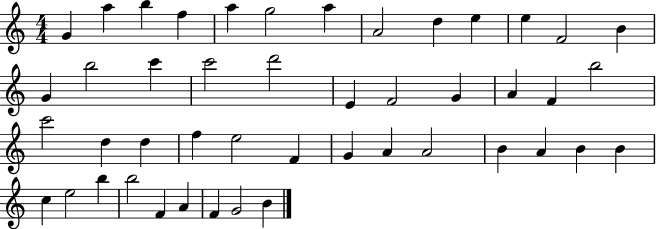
G4/q A5/q B5/q F5/q A5/q G5/h A5/q A4/h D5/q E5/q E5/q F4/h B4/q G4/q B5/h C6/q C6/h D6/h E4/q F4/h G4/q A4/q F4/q B5/h C6/h D5/q D5/q F5/q E5/h F4/q G4/q A4/q A4/h B4/q A4/q B4/q B4/q C5/q E5/h B5/q B5/h F4/q A4/q F4/q G4/h B4/q